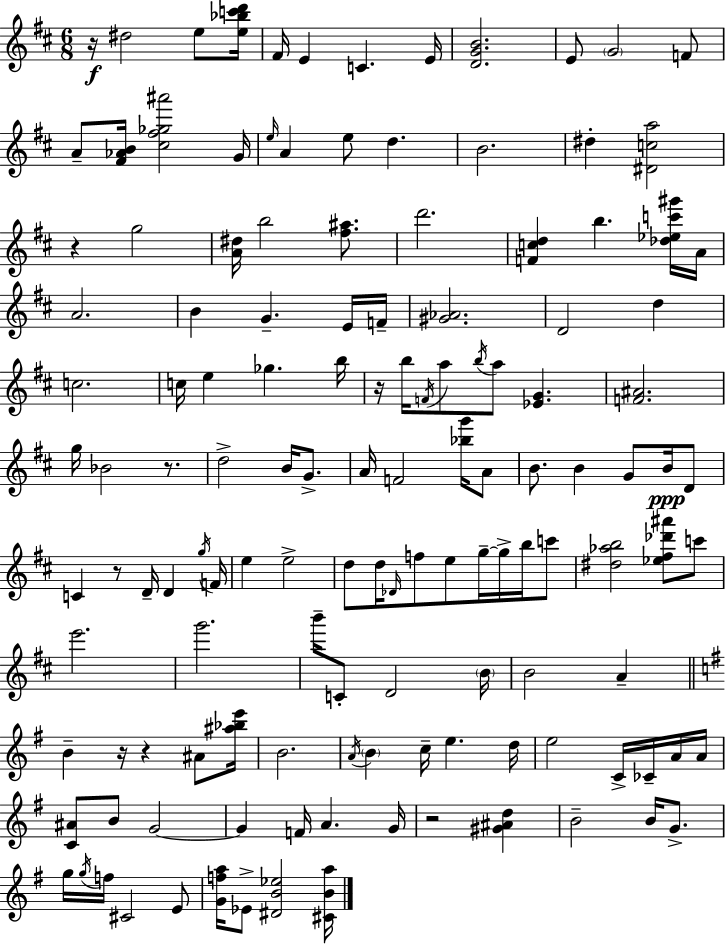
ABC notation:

X:1
T:
M:6/8
L:1/8
K:D
!f!z/2 ^d4 e [e_b=c'=d']/2 | F/2 E2 =C3 E/2 | [DGB]6 | E G4 =F |
!tenuto!A [F_AB]/2 [cf_g^a']4 =G/2 | {e/2} A2 e d3 | B6 | .^d2 [^D=ca]4 |
z2 g4 | [A^d]/2 b4 [f^a]3/2 | d'6 | [=F=cd]2 b3 [_d_e=c'^g']/2 A/2 |
A6 | B2 !tenuto!G3 E/2 !tenuto!=F/2 | [^G_A]6 | D4 d2 |
=c6 | =c/2 e2 _g3 b/2 | z/2 b/2 {/=F/2} a {/b/2} a [_EG]3 | [=F^A]6 |
g/2 _B4 z3/2 | !accent!d4 B/2 !accent!G3/2 | A/2 =F4 [_bg']/2 A | B3/2 B2 G !ppp!B/2 D |
=C2 z !tenuto!D/2 D2 {/g/2} =F/2 | e2 !accent!e4 | d d/2 {_D/2} =f e !tenuto!g/2- !accent!g/2 b/2 =c' | [^d_ab]4 [_ef_d'^a'] =c' |
e'6 | g'6 | !tenuto!b'/2 .=C D4 B/2 | B4 !tenuto!A2 ||
K:G
!tenuto!B2 z/2 z2 ^A [^a_be']/2 | B6 | {/A/2} B2 !tenuto!c/2 e3 d/2 | e4 !accent!C/2 !tenuto!_C/2 A/2 A/2 |
[C^A] B G4- | G2 =F/2 A3 G/2 | z4 [^G^Ad]2 | !tenuto!B4 B/2 !accent!G3/2 |
g/2 {/g/2} =f/2 ^C4 E | [G=fa]/2 !accent!_E [^DB_e]4 [^CBa]/2 |]